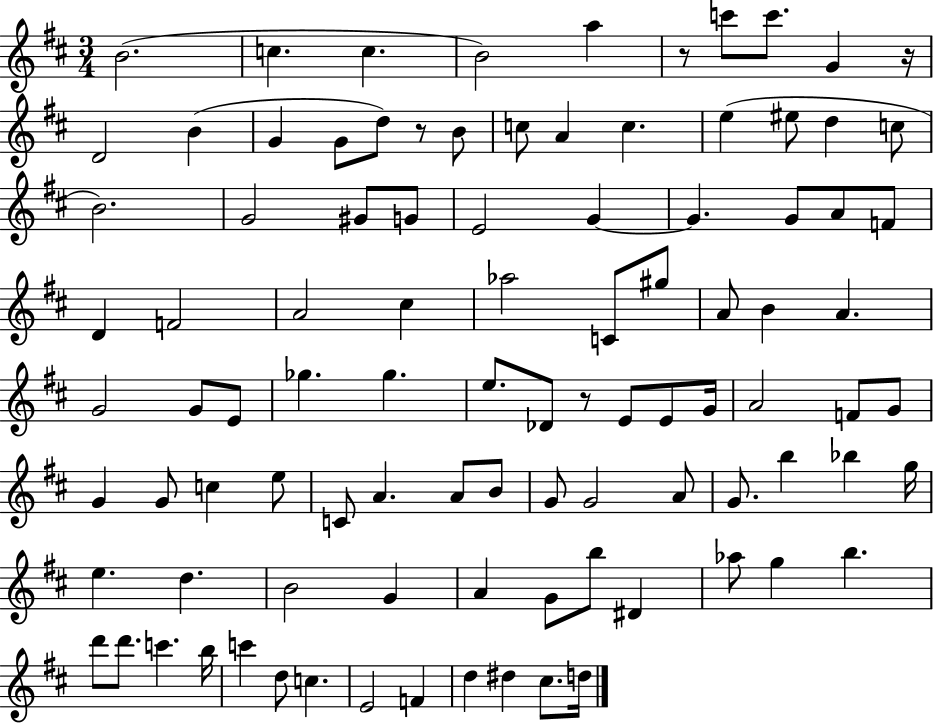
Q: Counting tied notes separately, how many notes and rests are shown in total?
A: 97